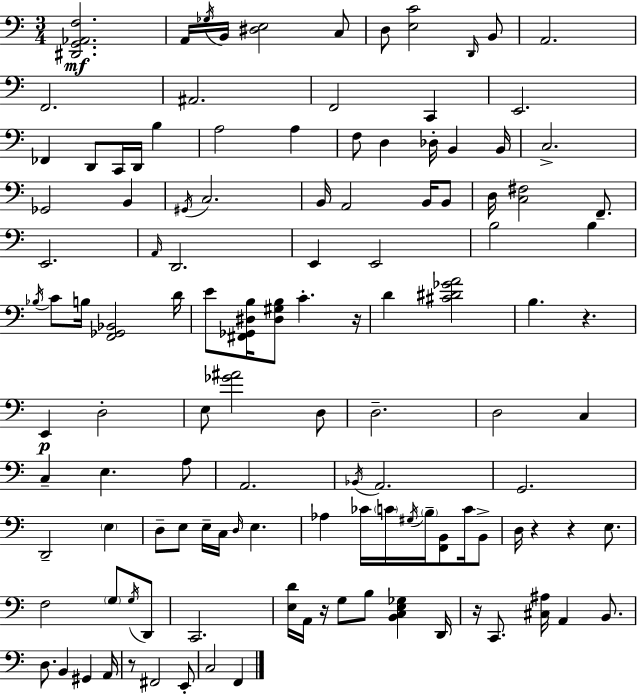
X:1
T:
M:3/4
L:1/8
K:C clef=bass
!mf![^D,,G,,_A,,F,]6 | A,,/2 {/_G,/2} B,,/2 [^D,E,]4 C, | D, [E,C]4 {D,,/2} B,, | A,,6 |
F,,6 | ^A,,6 | F,,4 C,,2 | E,,6 |
_F,,2 D,, C,,/2 D,,/2 B,2 | A,4 A,2 | F, D,2 ._D,/2 B,,2 B,,/2 | !accent!C,6 |
_G,,4 B,,2 | {/^G,,/2} C,6 | B,,/2 A,,4 B,,/2 B,, | D,/2 [C,^F,]4 !tenuto!=F,,3/2 |
E,,6 | {A,,/2} D,,6 | E,,2 E,,4 | B,4 B,2 |
{/_B,/2} C =B,/2 [F,,_G,,_B,,]4 D/2 | E [^F,,_G,,^D,B,]/2 [^D,^G,B,] .C3 z/2 | D2 [^C^D_GA]4 | B,3 z3 |
!p!E,,2 .D,4 | E, [_G^A]4 D, | !tenuto!D,6 | D,4 C,2 |
!tenuto!C,2 E,3 A, | A,,6 | {/_B,,/2} A,,6 | G,,6 |
!tenuto!D,,4 E,2 | !tenuto!D, E, !tenuto!E,/2 C,/2 {D,/2} E,3 | _A,2 _C/2 =C/2 {/^G,/2} !tenuto!B,/2 [F,,B,,] =C/2 !accent!B,, | D,/2 z2 z2 E,3/2 |
F,4 G, {/G,/2} D,, | C,,6 | [E,D]/2 A,,/2 z/2 G, B, [B,,C,E,_G,]2 D,,/2 | z/2 C,,3/2 [^C,^A,]/2 =A,,2 B,,3/2 |
D,3/2 B,,2 ^G,,2 A,,/2 | z ^F,,4 .E,, | C,4 F,,2 |]